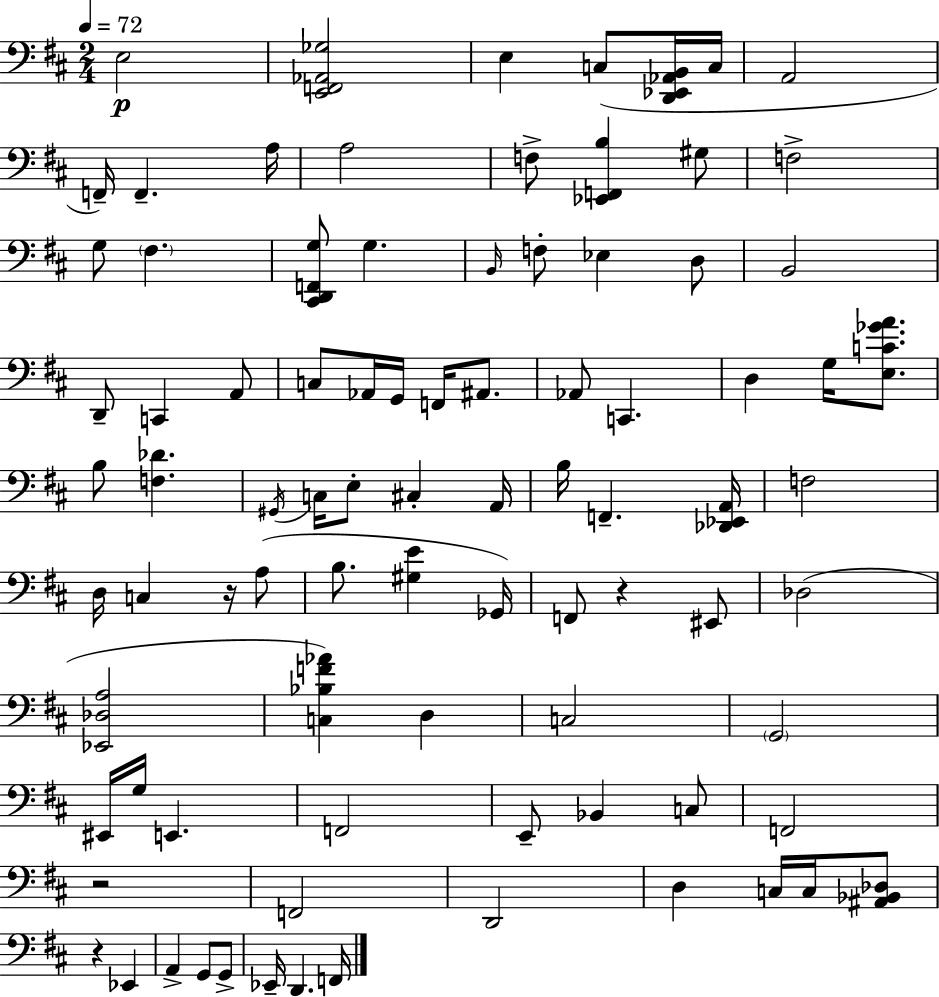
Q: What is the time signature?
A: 2/4